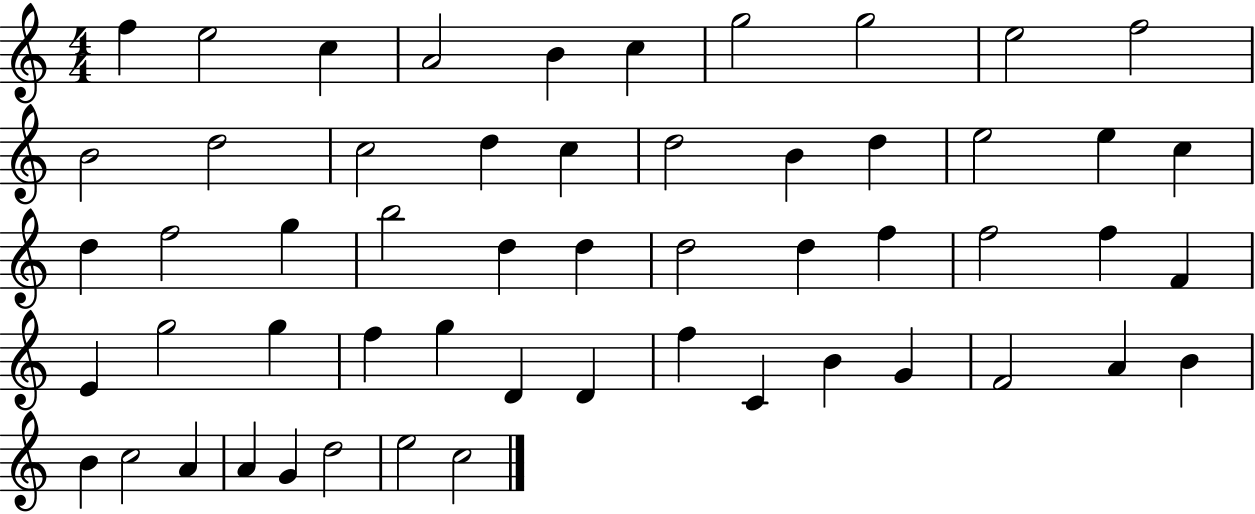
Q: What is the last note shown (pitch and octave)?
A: C5